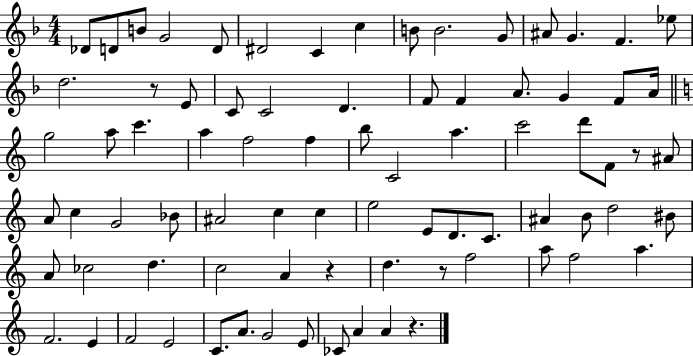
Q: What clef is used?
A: treble